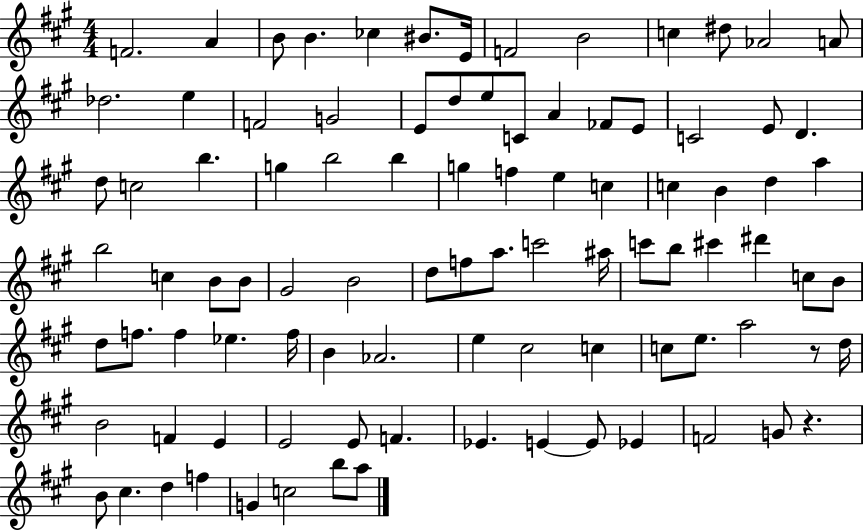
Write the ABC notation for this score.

X:1
T:
M:4/4
L:1/8
K:A
=F6 A2 | B B3 _c2 ^B3/2 E/2 | =F4 B4 | =c2 ^d _A4 =A |
_d6 e2 | =F4 =G4 | E d e =C A2 _F E | =C4 E D3 |
d =c4 b3 | =g2 b4 b2 | =g2 =f2 e2 =c2 | =c2 B2 d2 a2 |
b4 =c2 B B | G4 B4 | d =f a3/2 =c'4 ^a/2 | =c' b ^c'2 ^d'2 =c B |
d =f3/2 =f2 _e3 =f/2 | B2 _A6 | e2 c4 =c2 | =c e3/2 a4 z d/2 |
B4 =F2 E2 | E4 E =F3 | _E3 =E2- =E _E2 | =F4 =G z3 |
B c3 d2 =f2 | =G2 =c4 b a |]